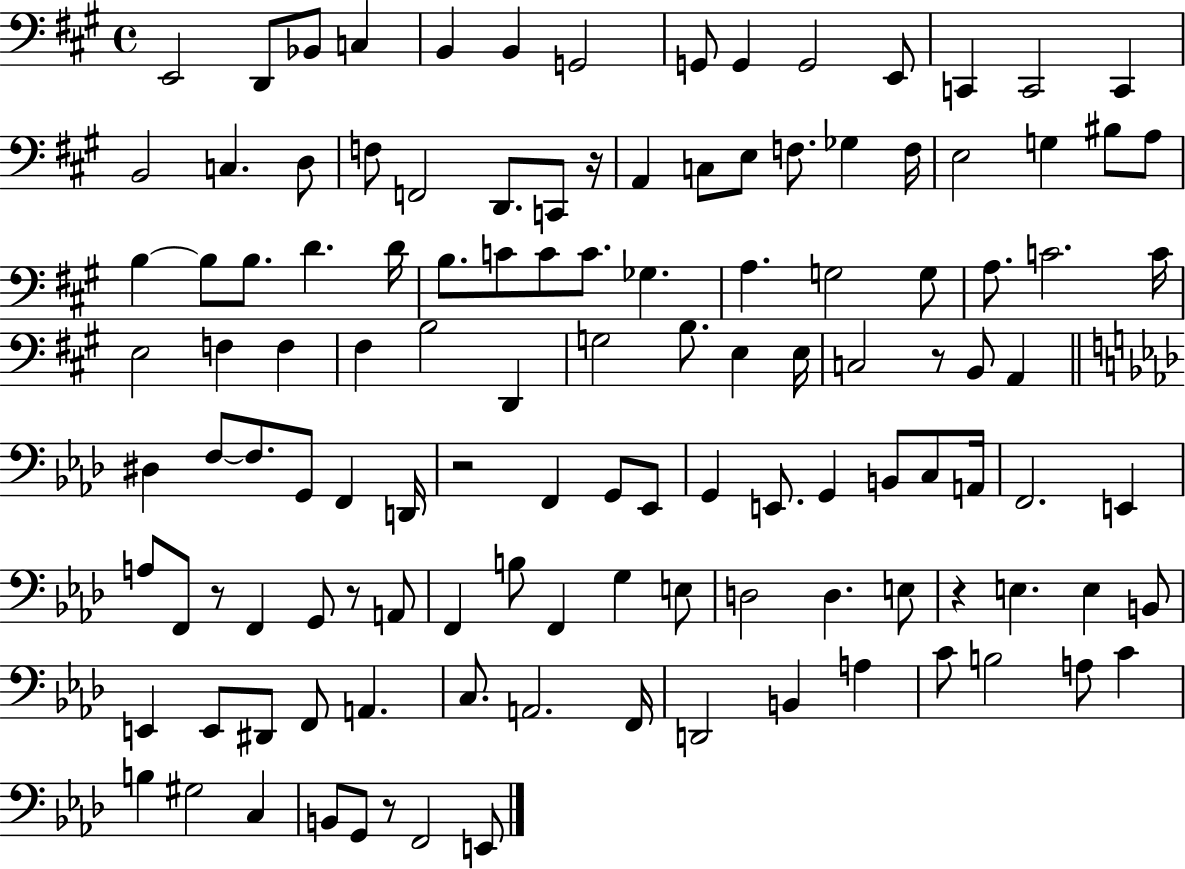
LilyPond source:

{
  \clef bass
  \time 4/4
  \defaultTimeSignature
  \key a \major
  e,2 d,8 bes,8 c4 | b,4 b,4 g,2 | g,8 g,4 g,2 e,8 | c,4 c,2 c,4 | \break b,2 c4. d8 | f8 f,2 d,8. c,8 r16 | a,4 c8 e8 f8. ges4 f16 | e2 g4 bis8 a8 | \break b4~ b8 b8. d'4. d'16 | b8. c'8 c'8 c'8. ges4. | a4. g2 g8 | a8. c'2. c'16 | \break e2 f4 f4 | fis4 b2 d,4 | g2 b8. e4 e16 | c2 r8 b,8 a,4 | \break \bar "||" \break \key f \minor dis4 f8~ f8. g,8 f,4 d,16 | r2 f,4 g,8 ees,8 | g,4 e,8. g,4 b,8 c8 a,16 | f,2. e,4 | \break a8 f,8 r8 f,4 g,8 r8 a,8 | f,4 b8 f,4 g4 e8 | d2 d4. e8 | r4 e4. e4 b,8 | \break e,4 e,8 dis,8 f,8 a,4. | c8. a,2. f,16 | d,2 b,4 a4 | c'8 b2 a8 c'4 | \break b4 gis2 c4 | b,8 g,8 r8 f,2 e,8 | \bar "|."
}